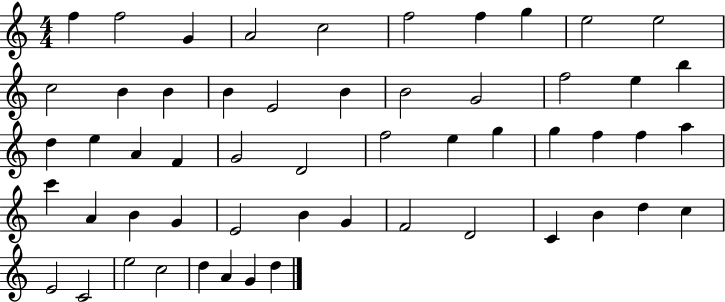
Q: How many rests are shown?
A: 0